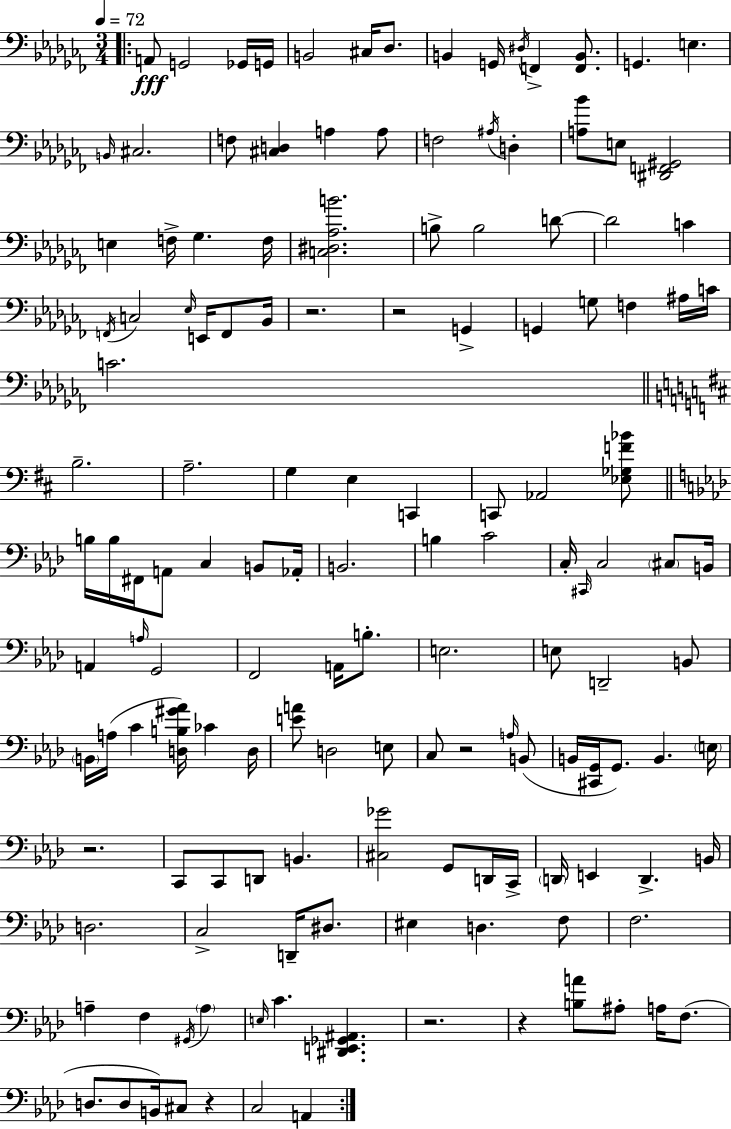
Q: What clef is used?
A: bass